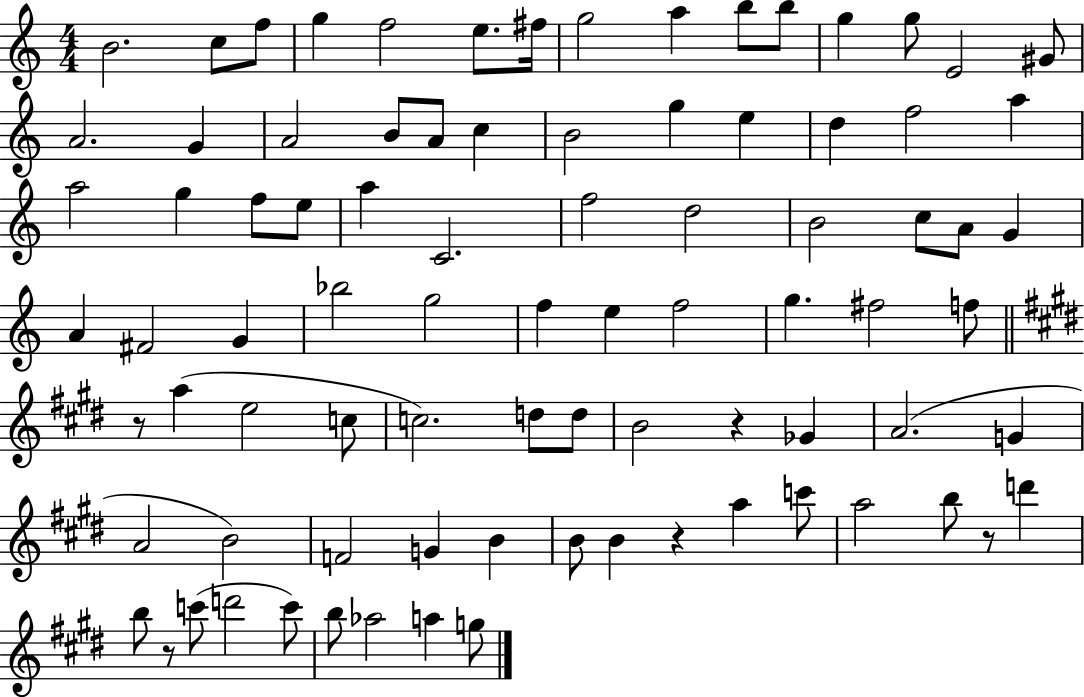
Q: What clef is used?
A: treble